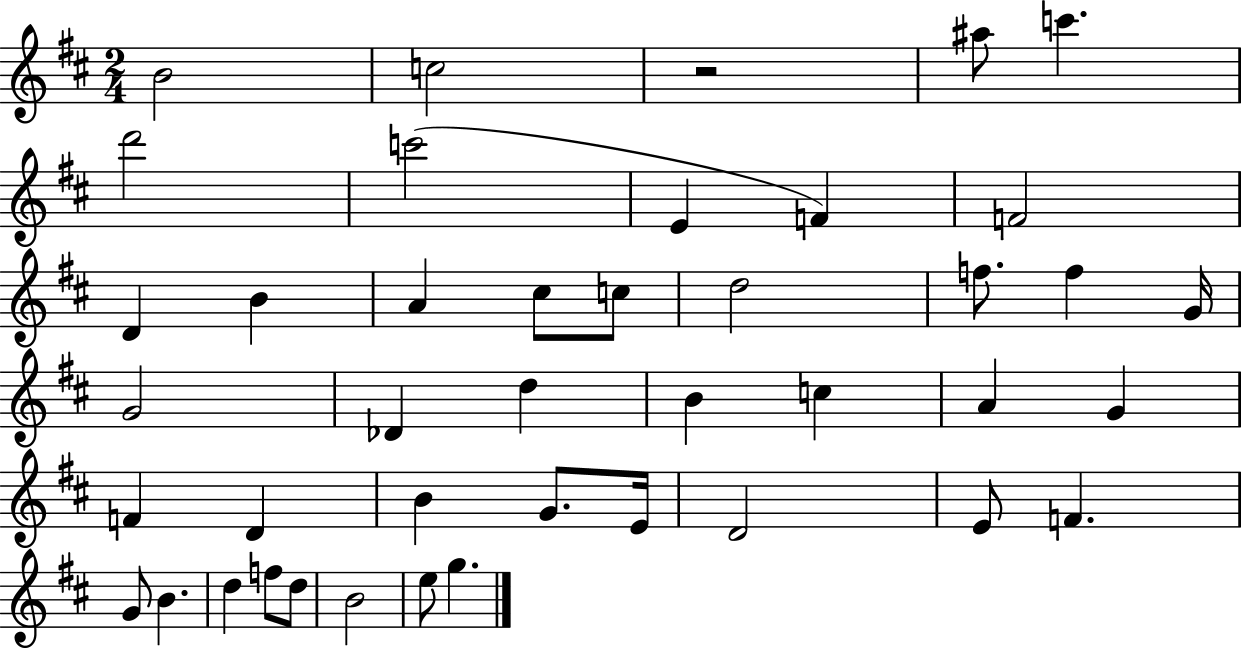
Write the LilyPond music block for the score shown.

{
  \clef treble
  \numericTimeSignature
  \time 2/4
  \key d \major
  b'2 | c''2 | r2 | ais''8 c'''4. | \break d'''2 | c'''2( | e'4 f'4) | f'2 | \break d'4 b'4 | a'4 cis''8 c''8 | d''2 | f''8. f''4 g'16 | \break g'2 | des'4 d''4 | b'4 c''4 | a'4 g'4 | \break f'4 d'4 | b'4 g'8. e'16 | d'2 | e'8 f'4. | \break g'8 b'4. | d''4 f''8 d''8 | b'2 | e''8 g''4. | \break \bar "|."
}